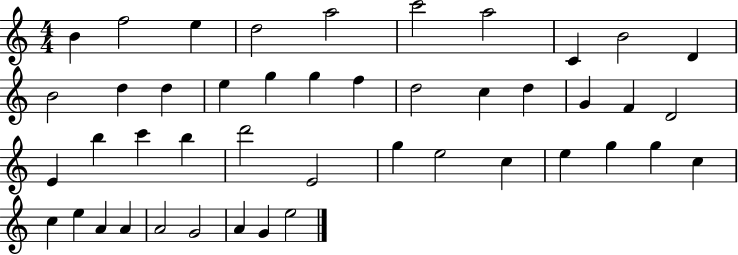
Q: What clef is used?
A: treble